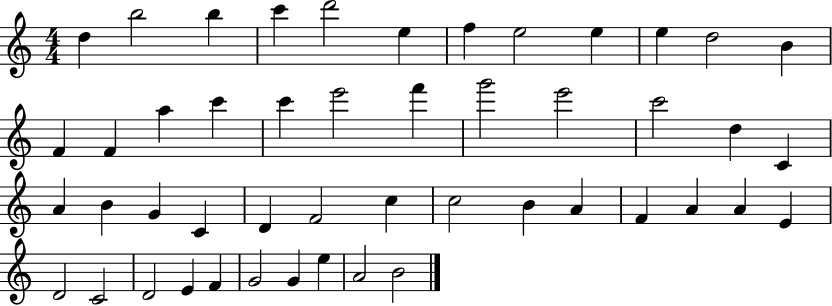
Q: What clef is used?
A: treble